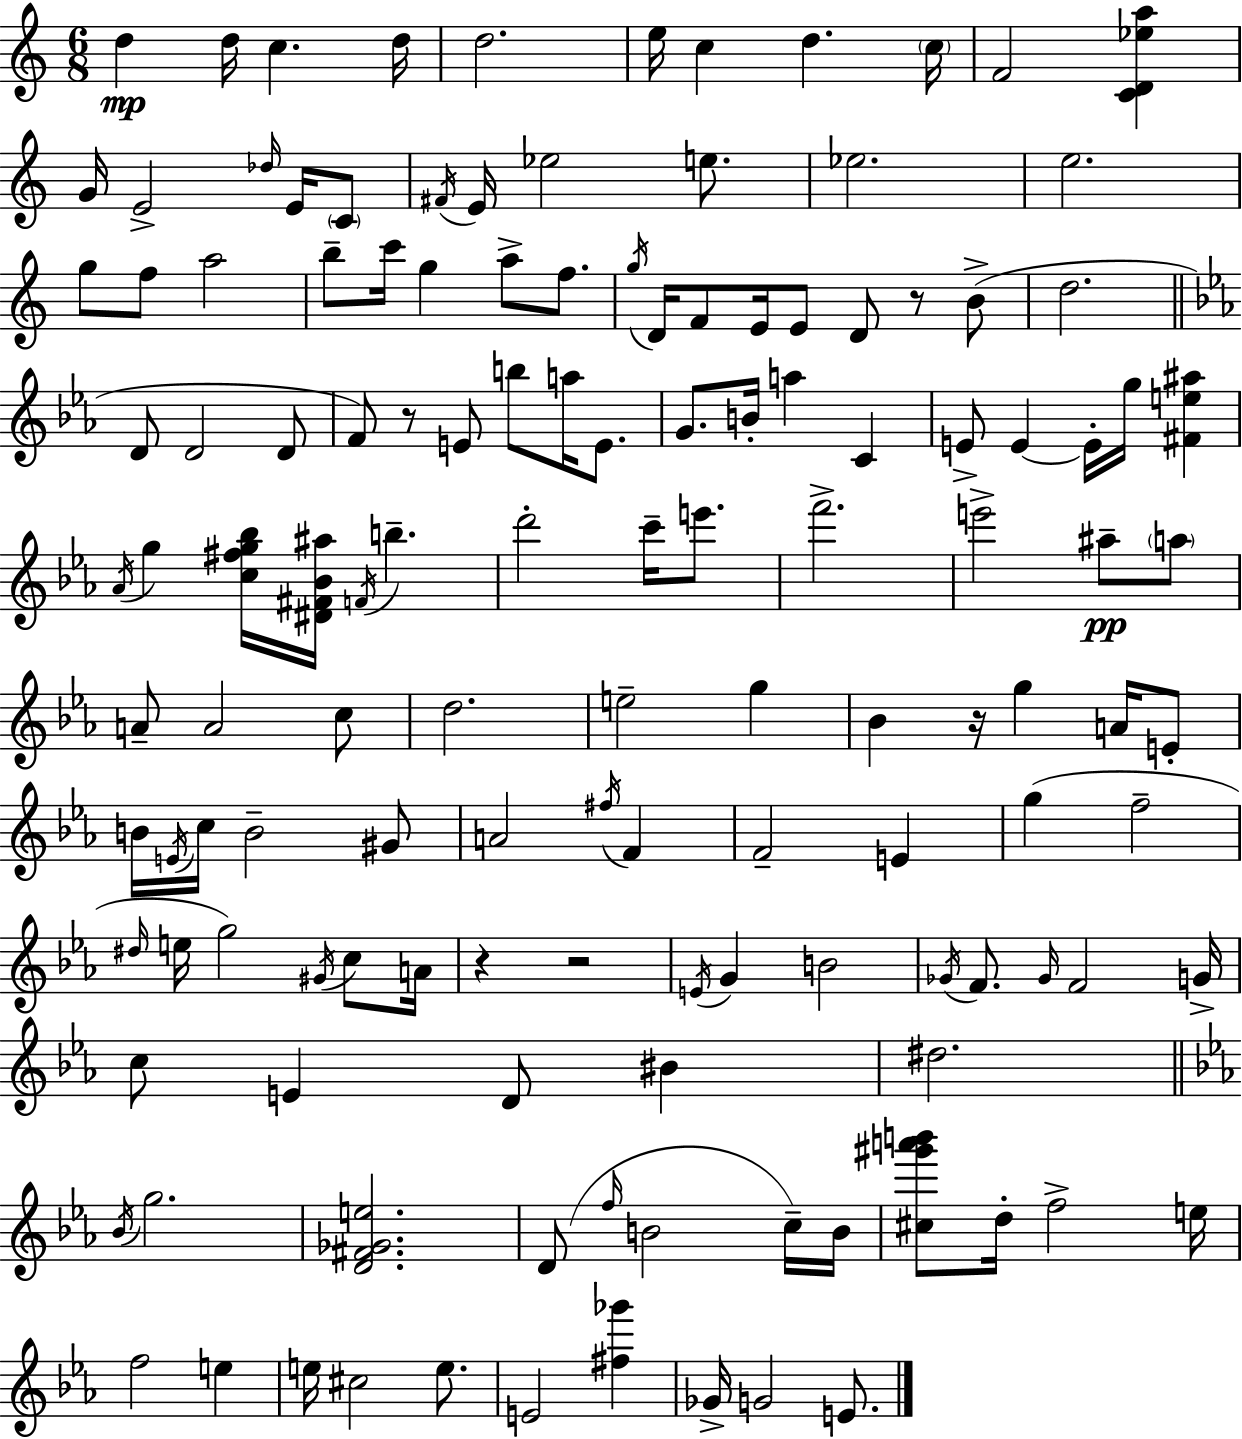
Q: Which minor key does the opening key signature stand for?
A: A minor